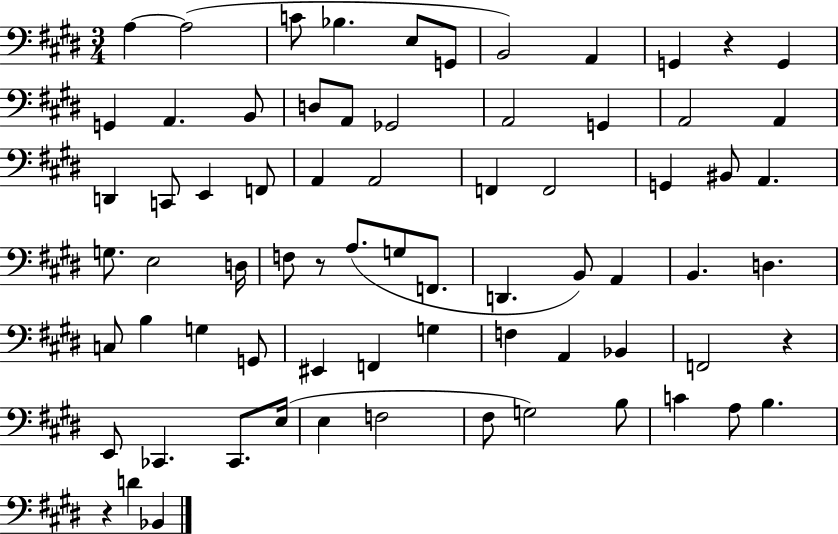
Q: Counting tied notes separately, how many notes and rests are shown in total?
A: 72